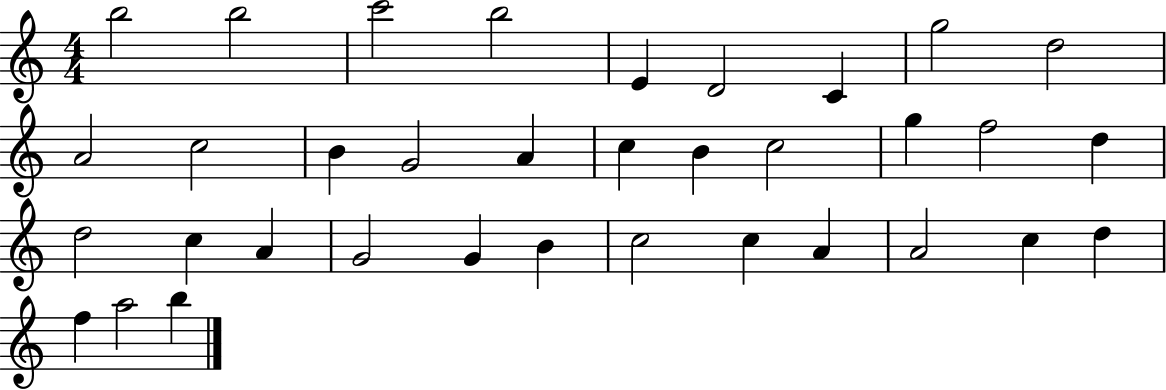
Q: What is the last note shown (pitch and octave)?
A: B5